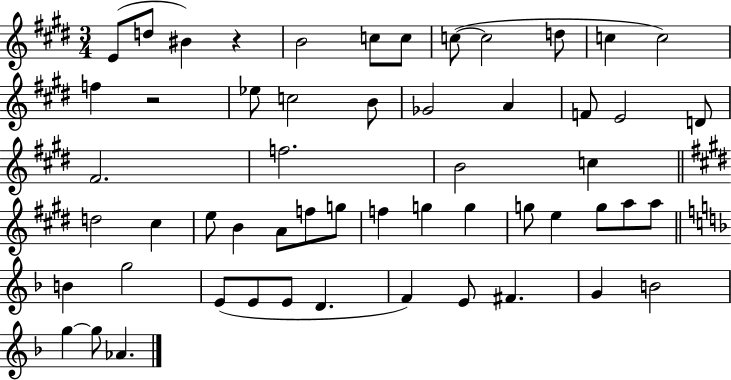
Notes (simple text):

E4/e D5/e B#4/q R/q B4/h C5/e C5/e C5/e C5/h D5/e C5/q C5/h F5/q R/h Eb5/e C5/h B4/e Gb4/h A4/q F4/e E4/h D4/e F#4/h. F5/h. B4/h C5/q D5/h C#5/q E5/e B4/q A4/e F5/e G5/e F5/q G5/q G5/q G5/e E5/q G5/e A5/e A5/e B4/q G5/h E4/e E4/e E4/e D4/q. F4/q E4/e F#4/q. G4/q B4/h G5/q G5/e Ab4/q.